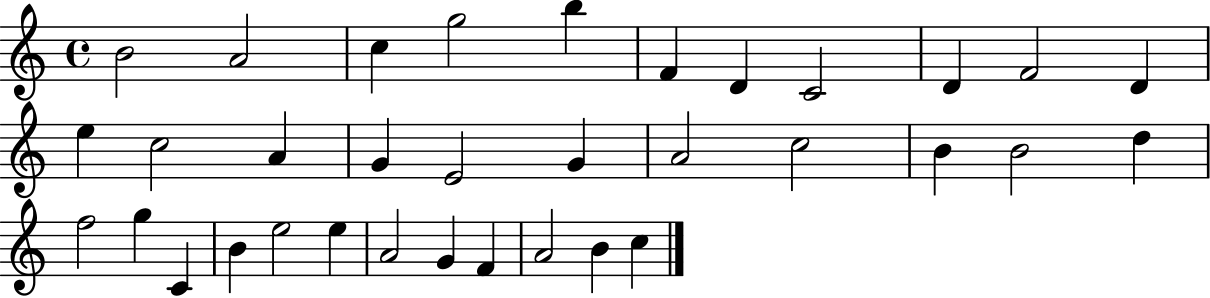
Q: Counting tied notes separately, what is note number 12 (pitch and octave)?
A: E5